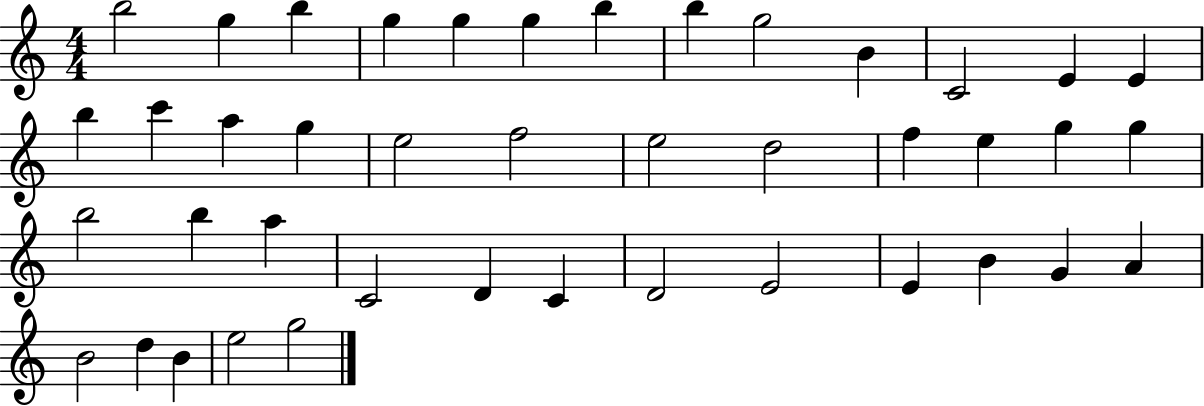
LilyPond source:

{
  \clef treble
  \numericTimeSignature
  \time 4/4
  \key c \major
  b''2 g''4 b''4 | g''4 g''4 g''4 b''4 | b''4 g''2 b'4 | c'2 e'4 e'4 | \break b''4 c'''4 a''4 g''4 | e''2 f''2 | e''2 d''2 | f''4 e''4 g''4 g''4 | \break b''2 b''4 a''4 | c'2 d'4 c'4 | d'2 e'2 | e'4 b'4 g'4 a'4 | \break b'2 d''4 b'4 | e''2 g''2 | \bar "|."
}